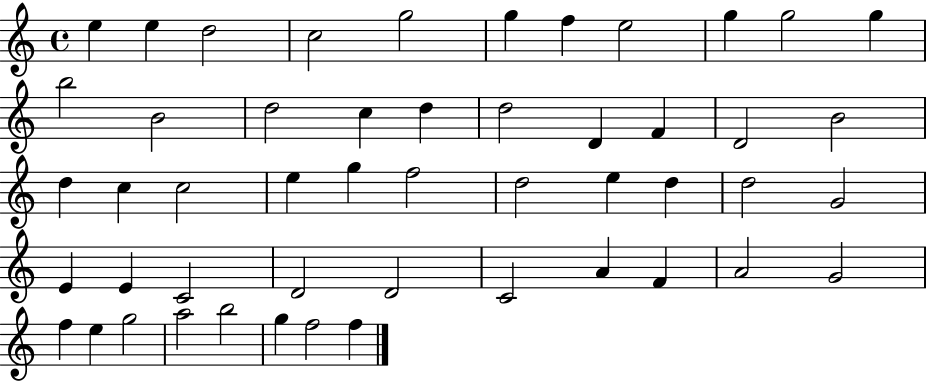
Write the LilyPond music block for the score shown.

{
  \clef treble
  \time 4/4
  \defaultTimeSignature
  \key c \major
  e''4 e''4 d''2 | c''2 g''2 | g''4 f''4 e''2 | g''4 g''2 g''4 | \break b''2 b'2 | d''2 c''4 d''4 | d''2 d'4 f'4 | d'2 b'2 | \break d''4 c''4 c''2 | e''4 g''4 f''2 | d''2 e''4 d''4 | d''2 g'2 | \break e'4 e'4 c'2 | d'2 d'2 | c'2 a'4 f'4 | a'2 g'2 | \break f''4 e''4 g''2 | a''2 b''2 | g''4 f''2 f''4 | \bar "|."
}